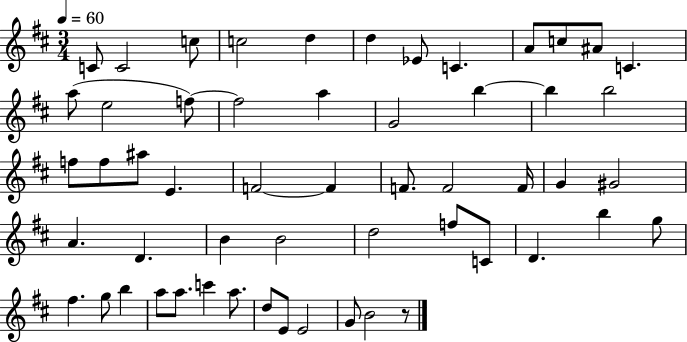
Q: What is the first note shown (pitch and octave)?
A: C4